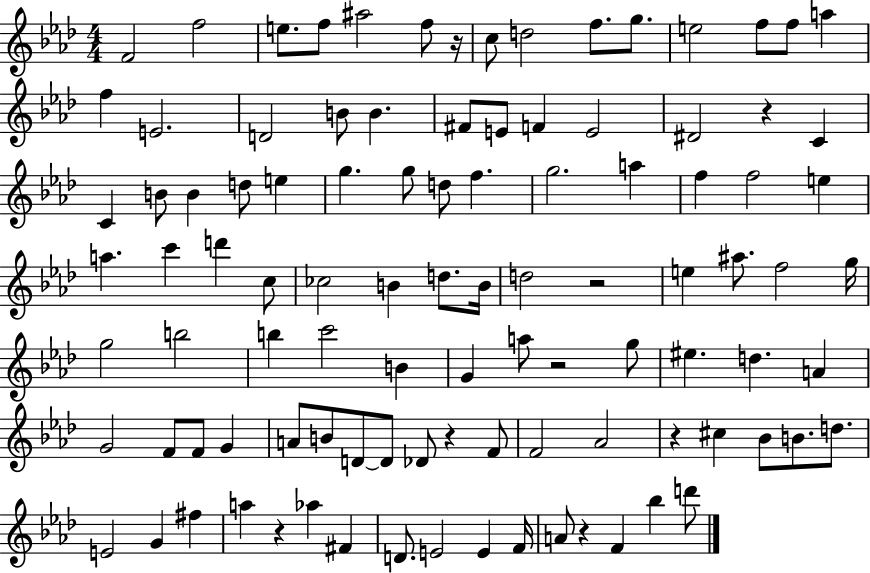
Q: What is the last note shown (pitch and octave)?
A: D6